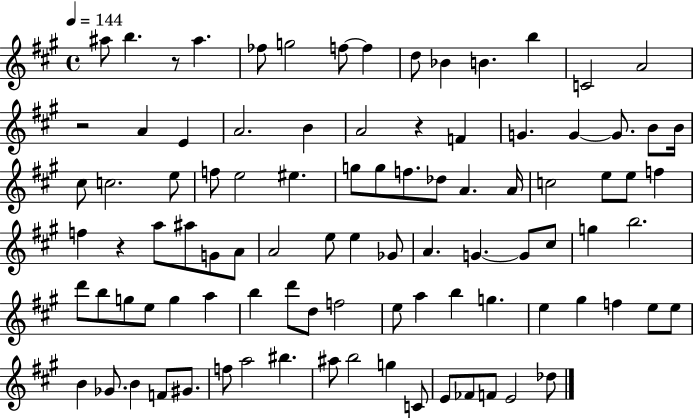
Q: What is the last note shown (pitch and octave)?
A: Db5